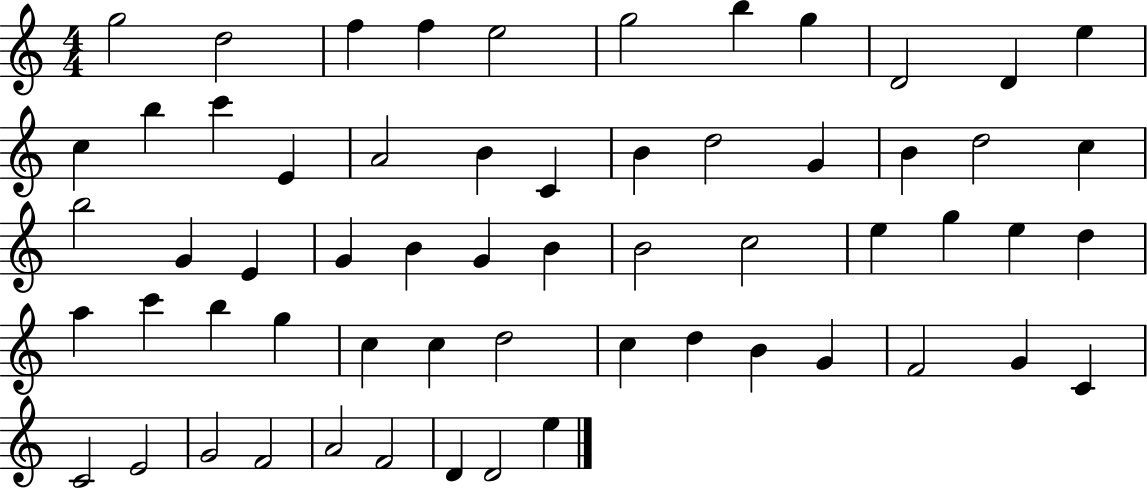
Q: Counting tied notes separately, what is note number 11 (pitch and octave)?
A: E5